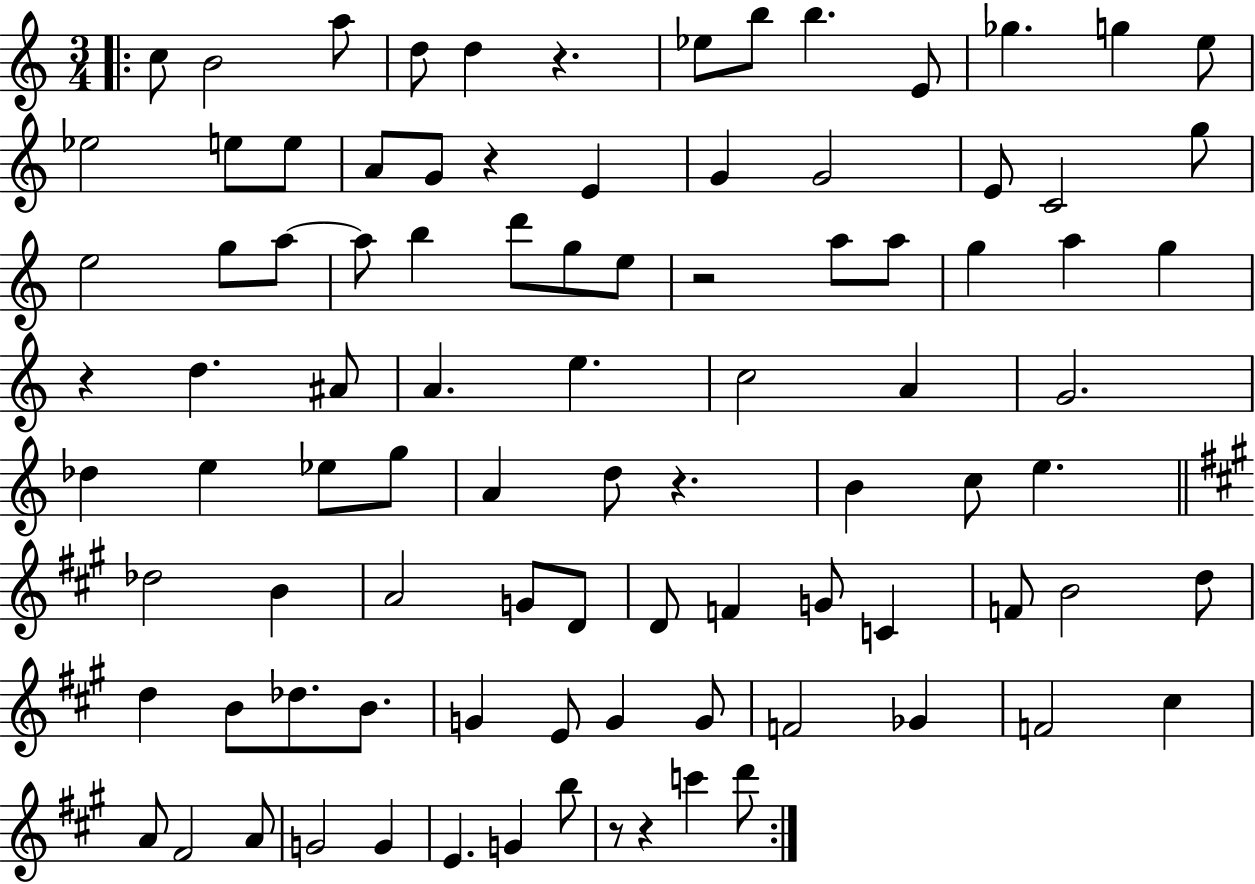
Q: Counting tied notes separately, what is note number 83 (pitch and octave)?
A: G4